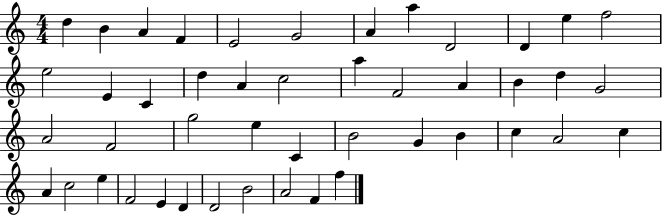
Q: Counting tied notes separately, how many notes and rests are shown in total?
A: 46